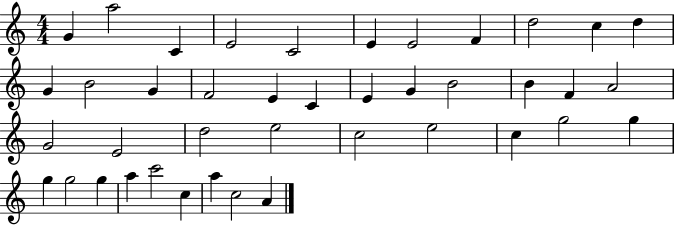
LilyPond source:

{
  \clef treble
  \numericTimeSignature
  \time 4/4
  \key c \major
  g'4 a''2 c'4 | e'2 c'2 | e'4 e'2 f'4 | d''2 c''4 d''4 | \break g'4 b'2 g'4 | f'2 e'4 c'4 | e'4 g'4 b'2 | b'4 f'4 a'2 | \break g'2 e'2 | d''2 e''2 | c''2 e''2 | c''4 g''2 g''4 | \break g''4 g''2 g''4 | a''4 c'''2 c''4 | a''4 c''2 a'4 | \bar "|."
}